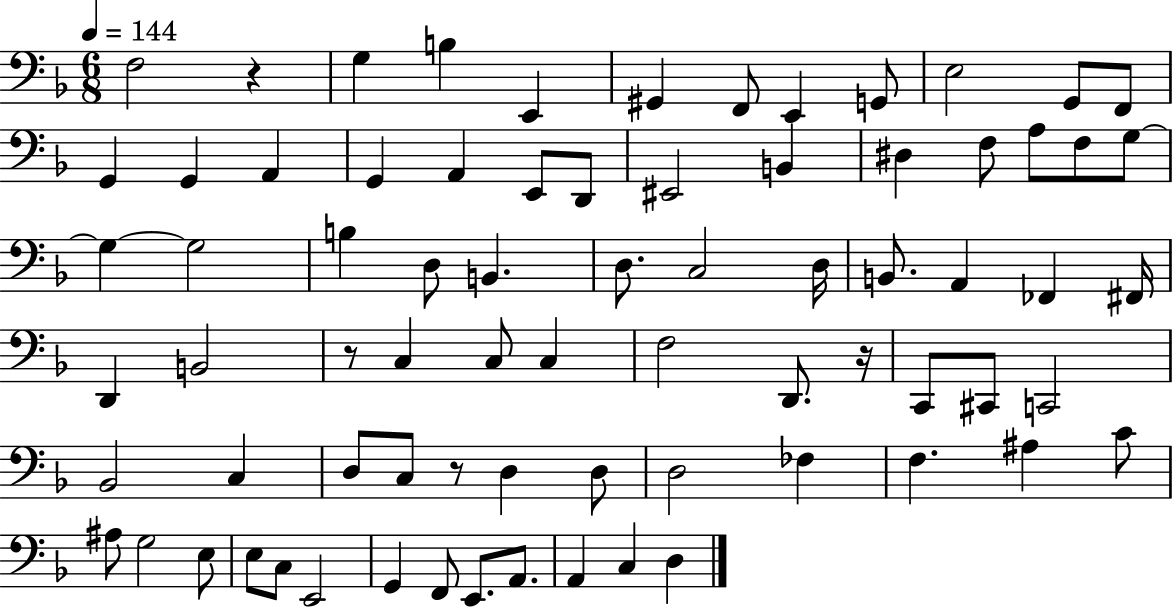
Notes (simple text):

F3/h R/q G3/q B3/q E2/q G#2/q F2/e E2/q G2/e E3/h G2/e F2/e G2/q G2/q A2/q G2/q A2/q E2/e D2/e E#2/h B2/q D#3/q F3/e A3/e F3/e G3/e G3/q G3/h B3/q D3/e B2/q. D3/e. C3/h D3/s B2/e. A2/q Fb2/q F#2/s D2/q B2/h R/e C3/q C3/e C3/q F3/h D2/e. R/s C2/e C#2/e C2/h Bb2/h C3/q D3/e C3/e R/e D3/q D3/e D3/h Fb3/q F3/q. A#3/q C4/e A#3/e G3/h E3/e E3/e C3/e E2/h G2/q F2/e E2/e. A2/e. A2/q C3/q D3/q